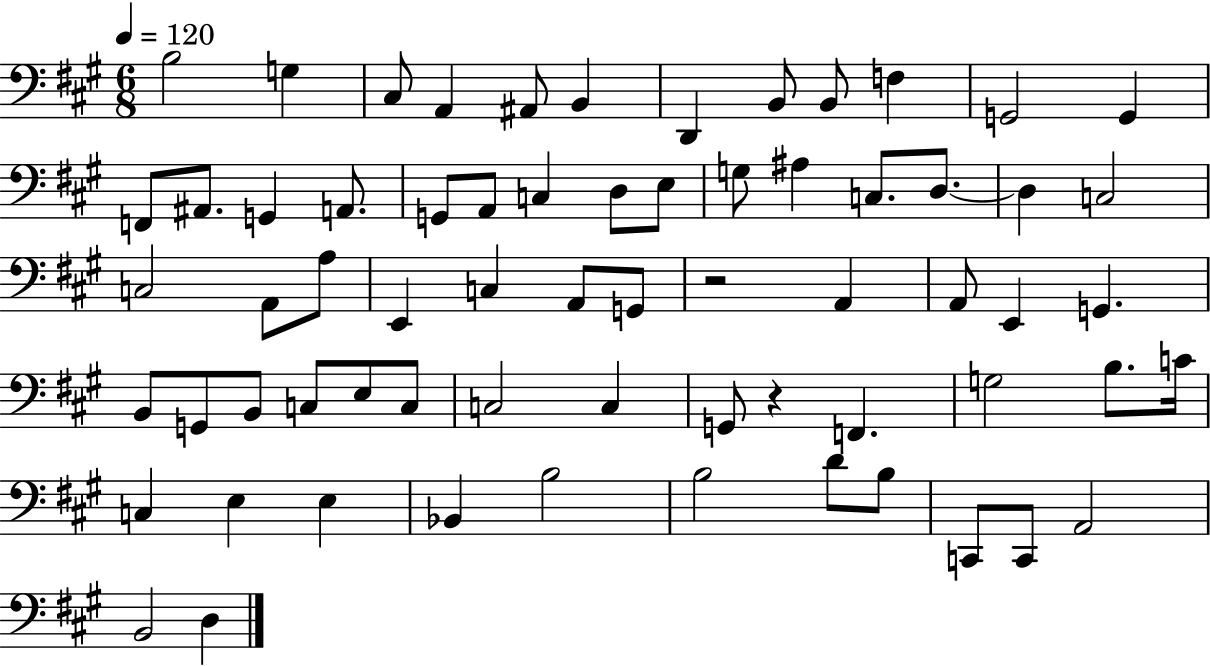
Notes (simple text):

B3/h G3/q C#3/e A2/q A#2/e B2/q D2/q B2/e B2/e F3/q G2/h G2/q F2/e A#2/e. G2/q A2/e. G2/e A2/e C3/q D3/e E3/e G3/e A#3/q C3/e. D3/e. D3/q C3/h C3/h A2/e A3/e E2/q C3/q A2/e G2/e R/h A2/q A2/e E2/q G2/q. B2/e G2/e B2/e C3/e E3/e C3/e C3/h C3/q G2/e R/q F2/q. G3/h B3/e. C4/s C3/q E3/q E3/q Bb2/q B3/h B3/h D4/e B3/e C2/e C2/e A2/h B2/h D3/q